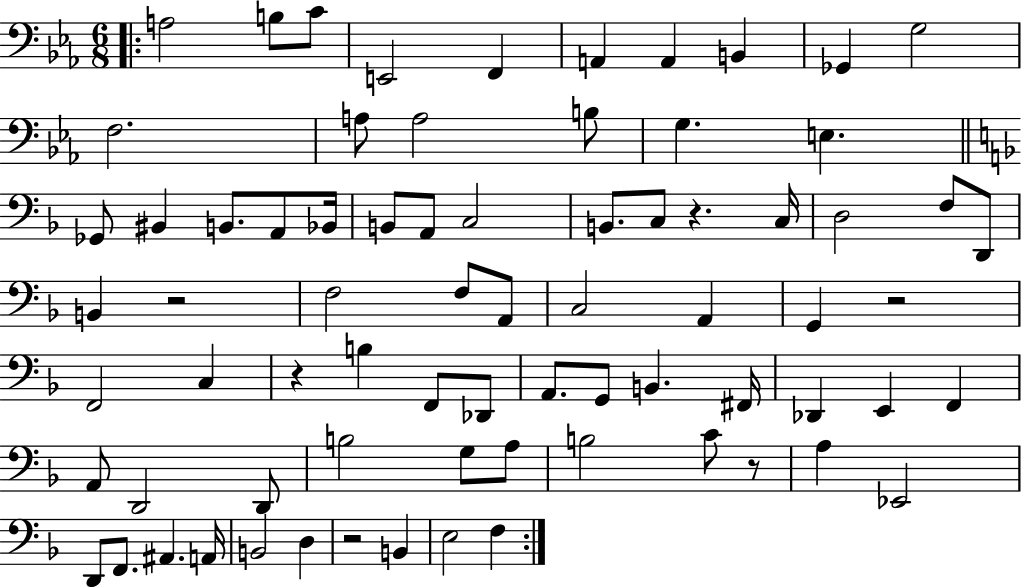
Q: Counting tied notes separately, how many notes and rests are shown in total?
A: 74